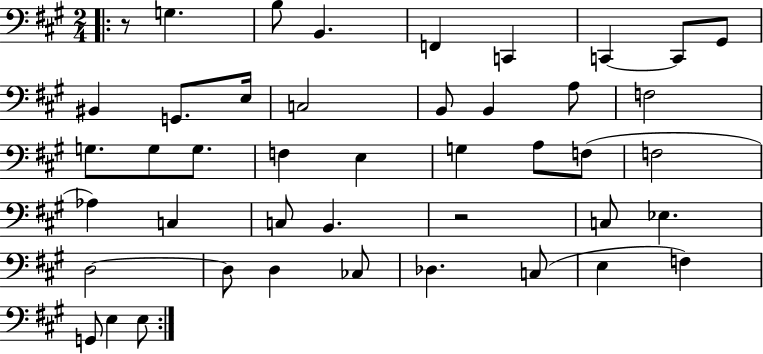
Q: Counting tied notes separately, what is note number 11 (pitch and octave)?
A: E3